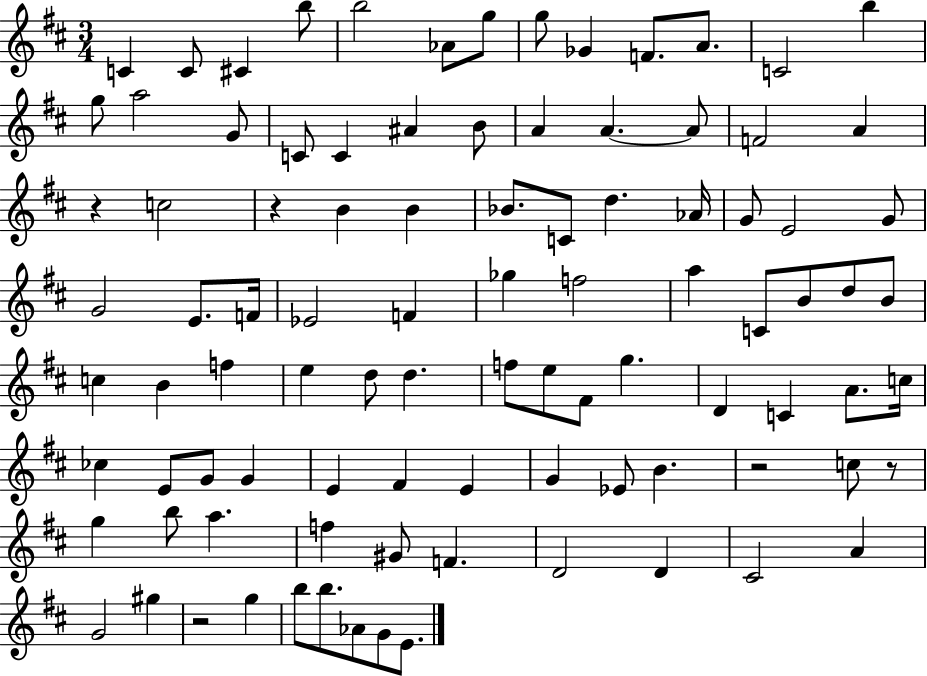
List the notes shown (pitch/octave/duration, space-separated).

C4/q C4/e C#4/q B5/e B5/h Ab4/e G5/e G5/e Gb4/q F4/e. A4/e. C4/h B5/q G5/e A5/h G4/e C4/e C4/q A#4/q B4/e A4/q A4/q. A4/e F4/h A4/q R/q C5/h R/q B4/q B4/q Bb4/e. C4/e D5/q. Ab4/s G4/e E4/h G4/e G4/h E4/e. F4/s Eb4/h F4/q Gb5/q F5/h A5/q C4/e B4/e D5/e B4/e C5/q B4/q F5/q E5/q D5/e D5/q. F5/e E5/e F#4/e G5/q. D4/q C4/q A4/e. C5/s Cb5/q E4/e G4/e G4/q E4/q F#4/q E4/q G4/q Eb4/e B4/q. R/h C5/e R/e G5/q B5/e A5/q. F5/q G#4/e F4/q. D4/h D4/q C#4/h A4/q G4/h G#5/q R/h G5/q B5/e B5/e. Ab4/e G4/e E4/e.